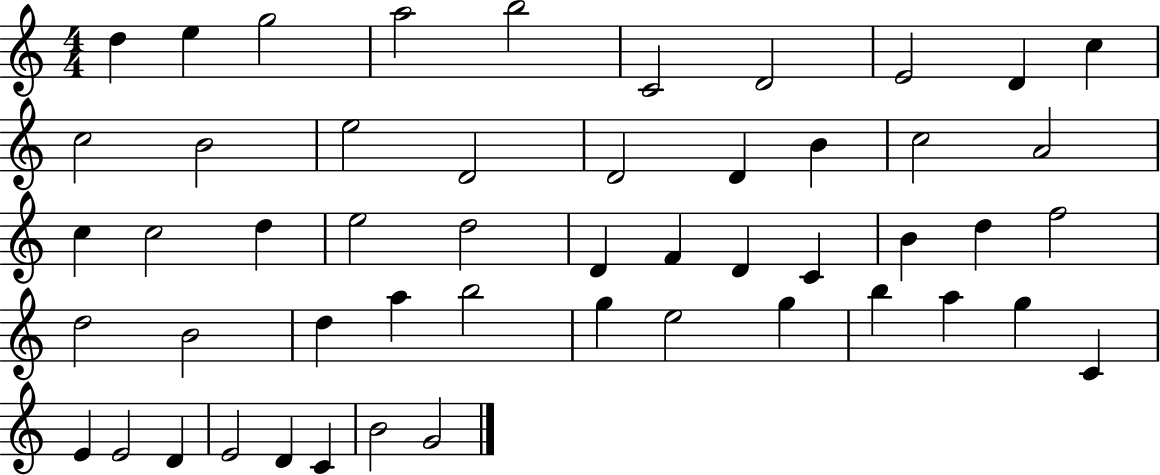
X:1
T:
M:4/4
L:1/8
K:C
d2 e2 g4 | a4 b4 | C4 D4 | E4 D2 c2 |
c4 B4 | e4 D4 | D4 D2 B2 | c4 A4 |
c2 c4 d2 | e4 d4 | D2 F2 D2 C2 | B2 d2 f4 |
d4 B4 | d2 a2 b4 | g2 e4 g2 | b2 a2 g2 C2 |
E2 E4 D2 | E4 D2 C2 | B4 G4 |]